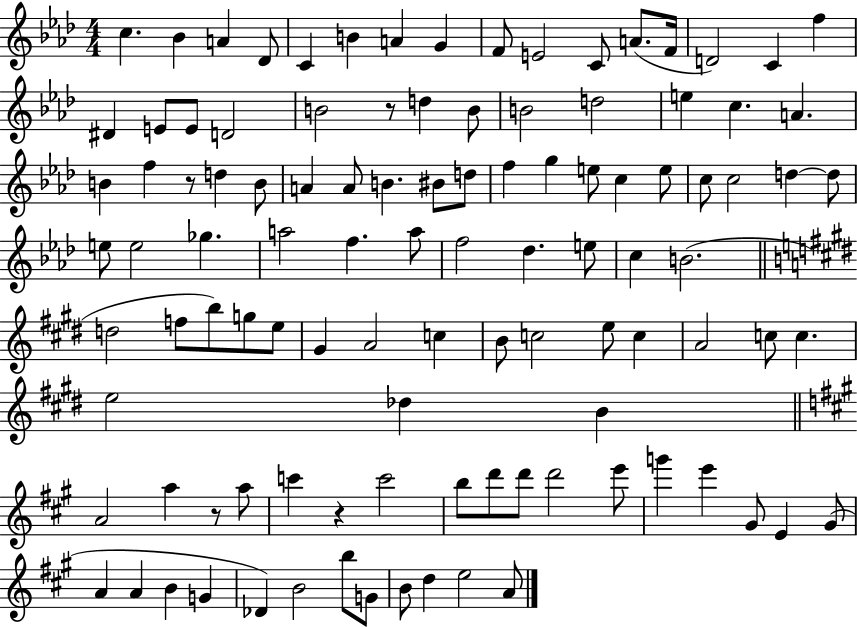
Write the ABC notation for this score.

X:1
T:
M:4/4
L:1/8
K:Ab
c3 B2 =A2 D | C2 =B2 =A2 G2 | F =E4 C (=A3/2 F/2 | =D4) C2 f2 |
^D2 =E =E =D4 | =B4 z =d2 =B | =B4 =d4 | =e2 c3 =A3 |
=B2 f2 z =d2 =B | =A2 =A =B3 ^B =d | f2 g2 =e c2 =e | c c4 =d2- =d |
=e =e4 _g3 | =a4 f3 =a | f4 d3 =e | c2 (=B6 ||
K:E
=d4 =f b) =g e | G2 A4 =c2 | B =c4 e =c2 | A4 =c =c3 |
e4 _d2 B2 ||
K:A
A4 a2 z a | =c'2 z2 =c'4 | b d' d' d'4 e' | =g'2 e'2 ^G E2 (^G |
A2 A2 B2 =G2 | _D2) B4 b =G | B d2 e4 A |]